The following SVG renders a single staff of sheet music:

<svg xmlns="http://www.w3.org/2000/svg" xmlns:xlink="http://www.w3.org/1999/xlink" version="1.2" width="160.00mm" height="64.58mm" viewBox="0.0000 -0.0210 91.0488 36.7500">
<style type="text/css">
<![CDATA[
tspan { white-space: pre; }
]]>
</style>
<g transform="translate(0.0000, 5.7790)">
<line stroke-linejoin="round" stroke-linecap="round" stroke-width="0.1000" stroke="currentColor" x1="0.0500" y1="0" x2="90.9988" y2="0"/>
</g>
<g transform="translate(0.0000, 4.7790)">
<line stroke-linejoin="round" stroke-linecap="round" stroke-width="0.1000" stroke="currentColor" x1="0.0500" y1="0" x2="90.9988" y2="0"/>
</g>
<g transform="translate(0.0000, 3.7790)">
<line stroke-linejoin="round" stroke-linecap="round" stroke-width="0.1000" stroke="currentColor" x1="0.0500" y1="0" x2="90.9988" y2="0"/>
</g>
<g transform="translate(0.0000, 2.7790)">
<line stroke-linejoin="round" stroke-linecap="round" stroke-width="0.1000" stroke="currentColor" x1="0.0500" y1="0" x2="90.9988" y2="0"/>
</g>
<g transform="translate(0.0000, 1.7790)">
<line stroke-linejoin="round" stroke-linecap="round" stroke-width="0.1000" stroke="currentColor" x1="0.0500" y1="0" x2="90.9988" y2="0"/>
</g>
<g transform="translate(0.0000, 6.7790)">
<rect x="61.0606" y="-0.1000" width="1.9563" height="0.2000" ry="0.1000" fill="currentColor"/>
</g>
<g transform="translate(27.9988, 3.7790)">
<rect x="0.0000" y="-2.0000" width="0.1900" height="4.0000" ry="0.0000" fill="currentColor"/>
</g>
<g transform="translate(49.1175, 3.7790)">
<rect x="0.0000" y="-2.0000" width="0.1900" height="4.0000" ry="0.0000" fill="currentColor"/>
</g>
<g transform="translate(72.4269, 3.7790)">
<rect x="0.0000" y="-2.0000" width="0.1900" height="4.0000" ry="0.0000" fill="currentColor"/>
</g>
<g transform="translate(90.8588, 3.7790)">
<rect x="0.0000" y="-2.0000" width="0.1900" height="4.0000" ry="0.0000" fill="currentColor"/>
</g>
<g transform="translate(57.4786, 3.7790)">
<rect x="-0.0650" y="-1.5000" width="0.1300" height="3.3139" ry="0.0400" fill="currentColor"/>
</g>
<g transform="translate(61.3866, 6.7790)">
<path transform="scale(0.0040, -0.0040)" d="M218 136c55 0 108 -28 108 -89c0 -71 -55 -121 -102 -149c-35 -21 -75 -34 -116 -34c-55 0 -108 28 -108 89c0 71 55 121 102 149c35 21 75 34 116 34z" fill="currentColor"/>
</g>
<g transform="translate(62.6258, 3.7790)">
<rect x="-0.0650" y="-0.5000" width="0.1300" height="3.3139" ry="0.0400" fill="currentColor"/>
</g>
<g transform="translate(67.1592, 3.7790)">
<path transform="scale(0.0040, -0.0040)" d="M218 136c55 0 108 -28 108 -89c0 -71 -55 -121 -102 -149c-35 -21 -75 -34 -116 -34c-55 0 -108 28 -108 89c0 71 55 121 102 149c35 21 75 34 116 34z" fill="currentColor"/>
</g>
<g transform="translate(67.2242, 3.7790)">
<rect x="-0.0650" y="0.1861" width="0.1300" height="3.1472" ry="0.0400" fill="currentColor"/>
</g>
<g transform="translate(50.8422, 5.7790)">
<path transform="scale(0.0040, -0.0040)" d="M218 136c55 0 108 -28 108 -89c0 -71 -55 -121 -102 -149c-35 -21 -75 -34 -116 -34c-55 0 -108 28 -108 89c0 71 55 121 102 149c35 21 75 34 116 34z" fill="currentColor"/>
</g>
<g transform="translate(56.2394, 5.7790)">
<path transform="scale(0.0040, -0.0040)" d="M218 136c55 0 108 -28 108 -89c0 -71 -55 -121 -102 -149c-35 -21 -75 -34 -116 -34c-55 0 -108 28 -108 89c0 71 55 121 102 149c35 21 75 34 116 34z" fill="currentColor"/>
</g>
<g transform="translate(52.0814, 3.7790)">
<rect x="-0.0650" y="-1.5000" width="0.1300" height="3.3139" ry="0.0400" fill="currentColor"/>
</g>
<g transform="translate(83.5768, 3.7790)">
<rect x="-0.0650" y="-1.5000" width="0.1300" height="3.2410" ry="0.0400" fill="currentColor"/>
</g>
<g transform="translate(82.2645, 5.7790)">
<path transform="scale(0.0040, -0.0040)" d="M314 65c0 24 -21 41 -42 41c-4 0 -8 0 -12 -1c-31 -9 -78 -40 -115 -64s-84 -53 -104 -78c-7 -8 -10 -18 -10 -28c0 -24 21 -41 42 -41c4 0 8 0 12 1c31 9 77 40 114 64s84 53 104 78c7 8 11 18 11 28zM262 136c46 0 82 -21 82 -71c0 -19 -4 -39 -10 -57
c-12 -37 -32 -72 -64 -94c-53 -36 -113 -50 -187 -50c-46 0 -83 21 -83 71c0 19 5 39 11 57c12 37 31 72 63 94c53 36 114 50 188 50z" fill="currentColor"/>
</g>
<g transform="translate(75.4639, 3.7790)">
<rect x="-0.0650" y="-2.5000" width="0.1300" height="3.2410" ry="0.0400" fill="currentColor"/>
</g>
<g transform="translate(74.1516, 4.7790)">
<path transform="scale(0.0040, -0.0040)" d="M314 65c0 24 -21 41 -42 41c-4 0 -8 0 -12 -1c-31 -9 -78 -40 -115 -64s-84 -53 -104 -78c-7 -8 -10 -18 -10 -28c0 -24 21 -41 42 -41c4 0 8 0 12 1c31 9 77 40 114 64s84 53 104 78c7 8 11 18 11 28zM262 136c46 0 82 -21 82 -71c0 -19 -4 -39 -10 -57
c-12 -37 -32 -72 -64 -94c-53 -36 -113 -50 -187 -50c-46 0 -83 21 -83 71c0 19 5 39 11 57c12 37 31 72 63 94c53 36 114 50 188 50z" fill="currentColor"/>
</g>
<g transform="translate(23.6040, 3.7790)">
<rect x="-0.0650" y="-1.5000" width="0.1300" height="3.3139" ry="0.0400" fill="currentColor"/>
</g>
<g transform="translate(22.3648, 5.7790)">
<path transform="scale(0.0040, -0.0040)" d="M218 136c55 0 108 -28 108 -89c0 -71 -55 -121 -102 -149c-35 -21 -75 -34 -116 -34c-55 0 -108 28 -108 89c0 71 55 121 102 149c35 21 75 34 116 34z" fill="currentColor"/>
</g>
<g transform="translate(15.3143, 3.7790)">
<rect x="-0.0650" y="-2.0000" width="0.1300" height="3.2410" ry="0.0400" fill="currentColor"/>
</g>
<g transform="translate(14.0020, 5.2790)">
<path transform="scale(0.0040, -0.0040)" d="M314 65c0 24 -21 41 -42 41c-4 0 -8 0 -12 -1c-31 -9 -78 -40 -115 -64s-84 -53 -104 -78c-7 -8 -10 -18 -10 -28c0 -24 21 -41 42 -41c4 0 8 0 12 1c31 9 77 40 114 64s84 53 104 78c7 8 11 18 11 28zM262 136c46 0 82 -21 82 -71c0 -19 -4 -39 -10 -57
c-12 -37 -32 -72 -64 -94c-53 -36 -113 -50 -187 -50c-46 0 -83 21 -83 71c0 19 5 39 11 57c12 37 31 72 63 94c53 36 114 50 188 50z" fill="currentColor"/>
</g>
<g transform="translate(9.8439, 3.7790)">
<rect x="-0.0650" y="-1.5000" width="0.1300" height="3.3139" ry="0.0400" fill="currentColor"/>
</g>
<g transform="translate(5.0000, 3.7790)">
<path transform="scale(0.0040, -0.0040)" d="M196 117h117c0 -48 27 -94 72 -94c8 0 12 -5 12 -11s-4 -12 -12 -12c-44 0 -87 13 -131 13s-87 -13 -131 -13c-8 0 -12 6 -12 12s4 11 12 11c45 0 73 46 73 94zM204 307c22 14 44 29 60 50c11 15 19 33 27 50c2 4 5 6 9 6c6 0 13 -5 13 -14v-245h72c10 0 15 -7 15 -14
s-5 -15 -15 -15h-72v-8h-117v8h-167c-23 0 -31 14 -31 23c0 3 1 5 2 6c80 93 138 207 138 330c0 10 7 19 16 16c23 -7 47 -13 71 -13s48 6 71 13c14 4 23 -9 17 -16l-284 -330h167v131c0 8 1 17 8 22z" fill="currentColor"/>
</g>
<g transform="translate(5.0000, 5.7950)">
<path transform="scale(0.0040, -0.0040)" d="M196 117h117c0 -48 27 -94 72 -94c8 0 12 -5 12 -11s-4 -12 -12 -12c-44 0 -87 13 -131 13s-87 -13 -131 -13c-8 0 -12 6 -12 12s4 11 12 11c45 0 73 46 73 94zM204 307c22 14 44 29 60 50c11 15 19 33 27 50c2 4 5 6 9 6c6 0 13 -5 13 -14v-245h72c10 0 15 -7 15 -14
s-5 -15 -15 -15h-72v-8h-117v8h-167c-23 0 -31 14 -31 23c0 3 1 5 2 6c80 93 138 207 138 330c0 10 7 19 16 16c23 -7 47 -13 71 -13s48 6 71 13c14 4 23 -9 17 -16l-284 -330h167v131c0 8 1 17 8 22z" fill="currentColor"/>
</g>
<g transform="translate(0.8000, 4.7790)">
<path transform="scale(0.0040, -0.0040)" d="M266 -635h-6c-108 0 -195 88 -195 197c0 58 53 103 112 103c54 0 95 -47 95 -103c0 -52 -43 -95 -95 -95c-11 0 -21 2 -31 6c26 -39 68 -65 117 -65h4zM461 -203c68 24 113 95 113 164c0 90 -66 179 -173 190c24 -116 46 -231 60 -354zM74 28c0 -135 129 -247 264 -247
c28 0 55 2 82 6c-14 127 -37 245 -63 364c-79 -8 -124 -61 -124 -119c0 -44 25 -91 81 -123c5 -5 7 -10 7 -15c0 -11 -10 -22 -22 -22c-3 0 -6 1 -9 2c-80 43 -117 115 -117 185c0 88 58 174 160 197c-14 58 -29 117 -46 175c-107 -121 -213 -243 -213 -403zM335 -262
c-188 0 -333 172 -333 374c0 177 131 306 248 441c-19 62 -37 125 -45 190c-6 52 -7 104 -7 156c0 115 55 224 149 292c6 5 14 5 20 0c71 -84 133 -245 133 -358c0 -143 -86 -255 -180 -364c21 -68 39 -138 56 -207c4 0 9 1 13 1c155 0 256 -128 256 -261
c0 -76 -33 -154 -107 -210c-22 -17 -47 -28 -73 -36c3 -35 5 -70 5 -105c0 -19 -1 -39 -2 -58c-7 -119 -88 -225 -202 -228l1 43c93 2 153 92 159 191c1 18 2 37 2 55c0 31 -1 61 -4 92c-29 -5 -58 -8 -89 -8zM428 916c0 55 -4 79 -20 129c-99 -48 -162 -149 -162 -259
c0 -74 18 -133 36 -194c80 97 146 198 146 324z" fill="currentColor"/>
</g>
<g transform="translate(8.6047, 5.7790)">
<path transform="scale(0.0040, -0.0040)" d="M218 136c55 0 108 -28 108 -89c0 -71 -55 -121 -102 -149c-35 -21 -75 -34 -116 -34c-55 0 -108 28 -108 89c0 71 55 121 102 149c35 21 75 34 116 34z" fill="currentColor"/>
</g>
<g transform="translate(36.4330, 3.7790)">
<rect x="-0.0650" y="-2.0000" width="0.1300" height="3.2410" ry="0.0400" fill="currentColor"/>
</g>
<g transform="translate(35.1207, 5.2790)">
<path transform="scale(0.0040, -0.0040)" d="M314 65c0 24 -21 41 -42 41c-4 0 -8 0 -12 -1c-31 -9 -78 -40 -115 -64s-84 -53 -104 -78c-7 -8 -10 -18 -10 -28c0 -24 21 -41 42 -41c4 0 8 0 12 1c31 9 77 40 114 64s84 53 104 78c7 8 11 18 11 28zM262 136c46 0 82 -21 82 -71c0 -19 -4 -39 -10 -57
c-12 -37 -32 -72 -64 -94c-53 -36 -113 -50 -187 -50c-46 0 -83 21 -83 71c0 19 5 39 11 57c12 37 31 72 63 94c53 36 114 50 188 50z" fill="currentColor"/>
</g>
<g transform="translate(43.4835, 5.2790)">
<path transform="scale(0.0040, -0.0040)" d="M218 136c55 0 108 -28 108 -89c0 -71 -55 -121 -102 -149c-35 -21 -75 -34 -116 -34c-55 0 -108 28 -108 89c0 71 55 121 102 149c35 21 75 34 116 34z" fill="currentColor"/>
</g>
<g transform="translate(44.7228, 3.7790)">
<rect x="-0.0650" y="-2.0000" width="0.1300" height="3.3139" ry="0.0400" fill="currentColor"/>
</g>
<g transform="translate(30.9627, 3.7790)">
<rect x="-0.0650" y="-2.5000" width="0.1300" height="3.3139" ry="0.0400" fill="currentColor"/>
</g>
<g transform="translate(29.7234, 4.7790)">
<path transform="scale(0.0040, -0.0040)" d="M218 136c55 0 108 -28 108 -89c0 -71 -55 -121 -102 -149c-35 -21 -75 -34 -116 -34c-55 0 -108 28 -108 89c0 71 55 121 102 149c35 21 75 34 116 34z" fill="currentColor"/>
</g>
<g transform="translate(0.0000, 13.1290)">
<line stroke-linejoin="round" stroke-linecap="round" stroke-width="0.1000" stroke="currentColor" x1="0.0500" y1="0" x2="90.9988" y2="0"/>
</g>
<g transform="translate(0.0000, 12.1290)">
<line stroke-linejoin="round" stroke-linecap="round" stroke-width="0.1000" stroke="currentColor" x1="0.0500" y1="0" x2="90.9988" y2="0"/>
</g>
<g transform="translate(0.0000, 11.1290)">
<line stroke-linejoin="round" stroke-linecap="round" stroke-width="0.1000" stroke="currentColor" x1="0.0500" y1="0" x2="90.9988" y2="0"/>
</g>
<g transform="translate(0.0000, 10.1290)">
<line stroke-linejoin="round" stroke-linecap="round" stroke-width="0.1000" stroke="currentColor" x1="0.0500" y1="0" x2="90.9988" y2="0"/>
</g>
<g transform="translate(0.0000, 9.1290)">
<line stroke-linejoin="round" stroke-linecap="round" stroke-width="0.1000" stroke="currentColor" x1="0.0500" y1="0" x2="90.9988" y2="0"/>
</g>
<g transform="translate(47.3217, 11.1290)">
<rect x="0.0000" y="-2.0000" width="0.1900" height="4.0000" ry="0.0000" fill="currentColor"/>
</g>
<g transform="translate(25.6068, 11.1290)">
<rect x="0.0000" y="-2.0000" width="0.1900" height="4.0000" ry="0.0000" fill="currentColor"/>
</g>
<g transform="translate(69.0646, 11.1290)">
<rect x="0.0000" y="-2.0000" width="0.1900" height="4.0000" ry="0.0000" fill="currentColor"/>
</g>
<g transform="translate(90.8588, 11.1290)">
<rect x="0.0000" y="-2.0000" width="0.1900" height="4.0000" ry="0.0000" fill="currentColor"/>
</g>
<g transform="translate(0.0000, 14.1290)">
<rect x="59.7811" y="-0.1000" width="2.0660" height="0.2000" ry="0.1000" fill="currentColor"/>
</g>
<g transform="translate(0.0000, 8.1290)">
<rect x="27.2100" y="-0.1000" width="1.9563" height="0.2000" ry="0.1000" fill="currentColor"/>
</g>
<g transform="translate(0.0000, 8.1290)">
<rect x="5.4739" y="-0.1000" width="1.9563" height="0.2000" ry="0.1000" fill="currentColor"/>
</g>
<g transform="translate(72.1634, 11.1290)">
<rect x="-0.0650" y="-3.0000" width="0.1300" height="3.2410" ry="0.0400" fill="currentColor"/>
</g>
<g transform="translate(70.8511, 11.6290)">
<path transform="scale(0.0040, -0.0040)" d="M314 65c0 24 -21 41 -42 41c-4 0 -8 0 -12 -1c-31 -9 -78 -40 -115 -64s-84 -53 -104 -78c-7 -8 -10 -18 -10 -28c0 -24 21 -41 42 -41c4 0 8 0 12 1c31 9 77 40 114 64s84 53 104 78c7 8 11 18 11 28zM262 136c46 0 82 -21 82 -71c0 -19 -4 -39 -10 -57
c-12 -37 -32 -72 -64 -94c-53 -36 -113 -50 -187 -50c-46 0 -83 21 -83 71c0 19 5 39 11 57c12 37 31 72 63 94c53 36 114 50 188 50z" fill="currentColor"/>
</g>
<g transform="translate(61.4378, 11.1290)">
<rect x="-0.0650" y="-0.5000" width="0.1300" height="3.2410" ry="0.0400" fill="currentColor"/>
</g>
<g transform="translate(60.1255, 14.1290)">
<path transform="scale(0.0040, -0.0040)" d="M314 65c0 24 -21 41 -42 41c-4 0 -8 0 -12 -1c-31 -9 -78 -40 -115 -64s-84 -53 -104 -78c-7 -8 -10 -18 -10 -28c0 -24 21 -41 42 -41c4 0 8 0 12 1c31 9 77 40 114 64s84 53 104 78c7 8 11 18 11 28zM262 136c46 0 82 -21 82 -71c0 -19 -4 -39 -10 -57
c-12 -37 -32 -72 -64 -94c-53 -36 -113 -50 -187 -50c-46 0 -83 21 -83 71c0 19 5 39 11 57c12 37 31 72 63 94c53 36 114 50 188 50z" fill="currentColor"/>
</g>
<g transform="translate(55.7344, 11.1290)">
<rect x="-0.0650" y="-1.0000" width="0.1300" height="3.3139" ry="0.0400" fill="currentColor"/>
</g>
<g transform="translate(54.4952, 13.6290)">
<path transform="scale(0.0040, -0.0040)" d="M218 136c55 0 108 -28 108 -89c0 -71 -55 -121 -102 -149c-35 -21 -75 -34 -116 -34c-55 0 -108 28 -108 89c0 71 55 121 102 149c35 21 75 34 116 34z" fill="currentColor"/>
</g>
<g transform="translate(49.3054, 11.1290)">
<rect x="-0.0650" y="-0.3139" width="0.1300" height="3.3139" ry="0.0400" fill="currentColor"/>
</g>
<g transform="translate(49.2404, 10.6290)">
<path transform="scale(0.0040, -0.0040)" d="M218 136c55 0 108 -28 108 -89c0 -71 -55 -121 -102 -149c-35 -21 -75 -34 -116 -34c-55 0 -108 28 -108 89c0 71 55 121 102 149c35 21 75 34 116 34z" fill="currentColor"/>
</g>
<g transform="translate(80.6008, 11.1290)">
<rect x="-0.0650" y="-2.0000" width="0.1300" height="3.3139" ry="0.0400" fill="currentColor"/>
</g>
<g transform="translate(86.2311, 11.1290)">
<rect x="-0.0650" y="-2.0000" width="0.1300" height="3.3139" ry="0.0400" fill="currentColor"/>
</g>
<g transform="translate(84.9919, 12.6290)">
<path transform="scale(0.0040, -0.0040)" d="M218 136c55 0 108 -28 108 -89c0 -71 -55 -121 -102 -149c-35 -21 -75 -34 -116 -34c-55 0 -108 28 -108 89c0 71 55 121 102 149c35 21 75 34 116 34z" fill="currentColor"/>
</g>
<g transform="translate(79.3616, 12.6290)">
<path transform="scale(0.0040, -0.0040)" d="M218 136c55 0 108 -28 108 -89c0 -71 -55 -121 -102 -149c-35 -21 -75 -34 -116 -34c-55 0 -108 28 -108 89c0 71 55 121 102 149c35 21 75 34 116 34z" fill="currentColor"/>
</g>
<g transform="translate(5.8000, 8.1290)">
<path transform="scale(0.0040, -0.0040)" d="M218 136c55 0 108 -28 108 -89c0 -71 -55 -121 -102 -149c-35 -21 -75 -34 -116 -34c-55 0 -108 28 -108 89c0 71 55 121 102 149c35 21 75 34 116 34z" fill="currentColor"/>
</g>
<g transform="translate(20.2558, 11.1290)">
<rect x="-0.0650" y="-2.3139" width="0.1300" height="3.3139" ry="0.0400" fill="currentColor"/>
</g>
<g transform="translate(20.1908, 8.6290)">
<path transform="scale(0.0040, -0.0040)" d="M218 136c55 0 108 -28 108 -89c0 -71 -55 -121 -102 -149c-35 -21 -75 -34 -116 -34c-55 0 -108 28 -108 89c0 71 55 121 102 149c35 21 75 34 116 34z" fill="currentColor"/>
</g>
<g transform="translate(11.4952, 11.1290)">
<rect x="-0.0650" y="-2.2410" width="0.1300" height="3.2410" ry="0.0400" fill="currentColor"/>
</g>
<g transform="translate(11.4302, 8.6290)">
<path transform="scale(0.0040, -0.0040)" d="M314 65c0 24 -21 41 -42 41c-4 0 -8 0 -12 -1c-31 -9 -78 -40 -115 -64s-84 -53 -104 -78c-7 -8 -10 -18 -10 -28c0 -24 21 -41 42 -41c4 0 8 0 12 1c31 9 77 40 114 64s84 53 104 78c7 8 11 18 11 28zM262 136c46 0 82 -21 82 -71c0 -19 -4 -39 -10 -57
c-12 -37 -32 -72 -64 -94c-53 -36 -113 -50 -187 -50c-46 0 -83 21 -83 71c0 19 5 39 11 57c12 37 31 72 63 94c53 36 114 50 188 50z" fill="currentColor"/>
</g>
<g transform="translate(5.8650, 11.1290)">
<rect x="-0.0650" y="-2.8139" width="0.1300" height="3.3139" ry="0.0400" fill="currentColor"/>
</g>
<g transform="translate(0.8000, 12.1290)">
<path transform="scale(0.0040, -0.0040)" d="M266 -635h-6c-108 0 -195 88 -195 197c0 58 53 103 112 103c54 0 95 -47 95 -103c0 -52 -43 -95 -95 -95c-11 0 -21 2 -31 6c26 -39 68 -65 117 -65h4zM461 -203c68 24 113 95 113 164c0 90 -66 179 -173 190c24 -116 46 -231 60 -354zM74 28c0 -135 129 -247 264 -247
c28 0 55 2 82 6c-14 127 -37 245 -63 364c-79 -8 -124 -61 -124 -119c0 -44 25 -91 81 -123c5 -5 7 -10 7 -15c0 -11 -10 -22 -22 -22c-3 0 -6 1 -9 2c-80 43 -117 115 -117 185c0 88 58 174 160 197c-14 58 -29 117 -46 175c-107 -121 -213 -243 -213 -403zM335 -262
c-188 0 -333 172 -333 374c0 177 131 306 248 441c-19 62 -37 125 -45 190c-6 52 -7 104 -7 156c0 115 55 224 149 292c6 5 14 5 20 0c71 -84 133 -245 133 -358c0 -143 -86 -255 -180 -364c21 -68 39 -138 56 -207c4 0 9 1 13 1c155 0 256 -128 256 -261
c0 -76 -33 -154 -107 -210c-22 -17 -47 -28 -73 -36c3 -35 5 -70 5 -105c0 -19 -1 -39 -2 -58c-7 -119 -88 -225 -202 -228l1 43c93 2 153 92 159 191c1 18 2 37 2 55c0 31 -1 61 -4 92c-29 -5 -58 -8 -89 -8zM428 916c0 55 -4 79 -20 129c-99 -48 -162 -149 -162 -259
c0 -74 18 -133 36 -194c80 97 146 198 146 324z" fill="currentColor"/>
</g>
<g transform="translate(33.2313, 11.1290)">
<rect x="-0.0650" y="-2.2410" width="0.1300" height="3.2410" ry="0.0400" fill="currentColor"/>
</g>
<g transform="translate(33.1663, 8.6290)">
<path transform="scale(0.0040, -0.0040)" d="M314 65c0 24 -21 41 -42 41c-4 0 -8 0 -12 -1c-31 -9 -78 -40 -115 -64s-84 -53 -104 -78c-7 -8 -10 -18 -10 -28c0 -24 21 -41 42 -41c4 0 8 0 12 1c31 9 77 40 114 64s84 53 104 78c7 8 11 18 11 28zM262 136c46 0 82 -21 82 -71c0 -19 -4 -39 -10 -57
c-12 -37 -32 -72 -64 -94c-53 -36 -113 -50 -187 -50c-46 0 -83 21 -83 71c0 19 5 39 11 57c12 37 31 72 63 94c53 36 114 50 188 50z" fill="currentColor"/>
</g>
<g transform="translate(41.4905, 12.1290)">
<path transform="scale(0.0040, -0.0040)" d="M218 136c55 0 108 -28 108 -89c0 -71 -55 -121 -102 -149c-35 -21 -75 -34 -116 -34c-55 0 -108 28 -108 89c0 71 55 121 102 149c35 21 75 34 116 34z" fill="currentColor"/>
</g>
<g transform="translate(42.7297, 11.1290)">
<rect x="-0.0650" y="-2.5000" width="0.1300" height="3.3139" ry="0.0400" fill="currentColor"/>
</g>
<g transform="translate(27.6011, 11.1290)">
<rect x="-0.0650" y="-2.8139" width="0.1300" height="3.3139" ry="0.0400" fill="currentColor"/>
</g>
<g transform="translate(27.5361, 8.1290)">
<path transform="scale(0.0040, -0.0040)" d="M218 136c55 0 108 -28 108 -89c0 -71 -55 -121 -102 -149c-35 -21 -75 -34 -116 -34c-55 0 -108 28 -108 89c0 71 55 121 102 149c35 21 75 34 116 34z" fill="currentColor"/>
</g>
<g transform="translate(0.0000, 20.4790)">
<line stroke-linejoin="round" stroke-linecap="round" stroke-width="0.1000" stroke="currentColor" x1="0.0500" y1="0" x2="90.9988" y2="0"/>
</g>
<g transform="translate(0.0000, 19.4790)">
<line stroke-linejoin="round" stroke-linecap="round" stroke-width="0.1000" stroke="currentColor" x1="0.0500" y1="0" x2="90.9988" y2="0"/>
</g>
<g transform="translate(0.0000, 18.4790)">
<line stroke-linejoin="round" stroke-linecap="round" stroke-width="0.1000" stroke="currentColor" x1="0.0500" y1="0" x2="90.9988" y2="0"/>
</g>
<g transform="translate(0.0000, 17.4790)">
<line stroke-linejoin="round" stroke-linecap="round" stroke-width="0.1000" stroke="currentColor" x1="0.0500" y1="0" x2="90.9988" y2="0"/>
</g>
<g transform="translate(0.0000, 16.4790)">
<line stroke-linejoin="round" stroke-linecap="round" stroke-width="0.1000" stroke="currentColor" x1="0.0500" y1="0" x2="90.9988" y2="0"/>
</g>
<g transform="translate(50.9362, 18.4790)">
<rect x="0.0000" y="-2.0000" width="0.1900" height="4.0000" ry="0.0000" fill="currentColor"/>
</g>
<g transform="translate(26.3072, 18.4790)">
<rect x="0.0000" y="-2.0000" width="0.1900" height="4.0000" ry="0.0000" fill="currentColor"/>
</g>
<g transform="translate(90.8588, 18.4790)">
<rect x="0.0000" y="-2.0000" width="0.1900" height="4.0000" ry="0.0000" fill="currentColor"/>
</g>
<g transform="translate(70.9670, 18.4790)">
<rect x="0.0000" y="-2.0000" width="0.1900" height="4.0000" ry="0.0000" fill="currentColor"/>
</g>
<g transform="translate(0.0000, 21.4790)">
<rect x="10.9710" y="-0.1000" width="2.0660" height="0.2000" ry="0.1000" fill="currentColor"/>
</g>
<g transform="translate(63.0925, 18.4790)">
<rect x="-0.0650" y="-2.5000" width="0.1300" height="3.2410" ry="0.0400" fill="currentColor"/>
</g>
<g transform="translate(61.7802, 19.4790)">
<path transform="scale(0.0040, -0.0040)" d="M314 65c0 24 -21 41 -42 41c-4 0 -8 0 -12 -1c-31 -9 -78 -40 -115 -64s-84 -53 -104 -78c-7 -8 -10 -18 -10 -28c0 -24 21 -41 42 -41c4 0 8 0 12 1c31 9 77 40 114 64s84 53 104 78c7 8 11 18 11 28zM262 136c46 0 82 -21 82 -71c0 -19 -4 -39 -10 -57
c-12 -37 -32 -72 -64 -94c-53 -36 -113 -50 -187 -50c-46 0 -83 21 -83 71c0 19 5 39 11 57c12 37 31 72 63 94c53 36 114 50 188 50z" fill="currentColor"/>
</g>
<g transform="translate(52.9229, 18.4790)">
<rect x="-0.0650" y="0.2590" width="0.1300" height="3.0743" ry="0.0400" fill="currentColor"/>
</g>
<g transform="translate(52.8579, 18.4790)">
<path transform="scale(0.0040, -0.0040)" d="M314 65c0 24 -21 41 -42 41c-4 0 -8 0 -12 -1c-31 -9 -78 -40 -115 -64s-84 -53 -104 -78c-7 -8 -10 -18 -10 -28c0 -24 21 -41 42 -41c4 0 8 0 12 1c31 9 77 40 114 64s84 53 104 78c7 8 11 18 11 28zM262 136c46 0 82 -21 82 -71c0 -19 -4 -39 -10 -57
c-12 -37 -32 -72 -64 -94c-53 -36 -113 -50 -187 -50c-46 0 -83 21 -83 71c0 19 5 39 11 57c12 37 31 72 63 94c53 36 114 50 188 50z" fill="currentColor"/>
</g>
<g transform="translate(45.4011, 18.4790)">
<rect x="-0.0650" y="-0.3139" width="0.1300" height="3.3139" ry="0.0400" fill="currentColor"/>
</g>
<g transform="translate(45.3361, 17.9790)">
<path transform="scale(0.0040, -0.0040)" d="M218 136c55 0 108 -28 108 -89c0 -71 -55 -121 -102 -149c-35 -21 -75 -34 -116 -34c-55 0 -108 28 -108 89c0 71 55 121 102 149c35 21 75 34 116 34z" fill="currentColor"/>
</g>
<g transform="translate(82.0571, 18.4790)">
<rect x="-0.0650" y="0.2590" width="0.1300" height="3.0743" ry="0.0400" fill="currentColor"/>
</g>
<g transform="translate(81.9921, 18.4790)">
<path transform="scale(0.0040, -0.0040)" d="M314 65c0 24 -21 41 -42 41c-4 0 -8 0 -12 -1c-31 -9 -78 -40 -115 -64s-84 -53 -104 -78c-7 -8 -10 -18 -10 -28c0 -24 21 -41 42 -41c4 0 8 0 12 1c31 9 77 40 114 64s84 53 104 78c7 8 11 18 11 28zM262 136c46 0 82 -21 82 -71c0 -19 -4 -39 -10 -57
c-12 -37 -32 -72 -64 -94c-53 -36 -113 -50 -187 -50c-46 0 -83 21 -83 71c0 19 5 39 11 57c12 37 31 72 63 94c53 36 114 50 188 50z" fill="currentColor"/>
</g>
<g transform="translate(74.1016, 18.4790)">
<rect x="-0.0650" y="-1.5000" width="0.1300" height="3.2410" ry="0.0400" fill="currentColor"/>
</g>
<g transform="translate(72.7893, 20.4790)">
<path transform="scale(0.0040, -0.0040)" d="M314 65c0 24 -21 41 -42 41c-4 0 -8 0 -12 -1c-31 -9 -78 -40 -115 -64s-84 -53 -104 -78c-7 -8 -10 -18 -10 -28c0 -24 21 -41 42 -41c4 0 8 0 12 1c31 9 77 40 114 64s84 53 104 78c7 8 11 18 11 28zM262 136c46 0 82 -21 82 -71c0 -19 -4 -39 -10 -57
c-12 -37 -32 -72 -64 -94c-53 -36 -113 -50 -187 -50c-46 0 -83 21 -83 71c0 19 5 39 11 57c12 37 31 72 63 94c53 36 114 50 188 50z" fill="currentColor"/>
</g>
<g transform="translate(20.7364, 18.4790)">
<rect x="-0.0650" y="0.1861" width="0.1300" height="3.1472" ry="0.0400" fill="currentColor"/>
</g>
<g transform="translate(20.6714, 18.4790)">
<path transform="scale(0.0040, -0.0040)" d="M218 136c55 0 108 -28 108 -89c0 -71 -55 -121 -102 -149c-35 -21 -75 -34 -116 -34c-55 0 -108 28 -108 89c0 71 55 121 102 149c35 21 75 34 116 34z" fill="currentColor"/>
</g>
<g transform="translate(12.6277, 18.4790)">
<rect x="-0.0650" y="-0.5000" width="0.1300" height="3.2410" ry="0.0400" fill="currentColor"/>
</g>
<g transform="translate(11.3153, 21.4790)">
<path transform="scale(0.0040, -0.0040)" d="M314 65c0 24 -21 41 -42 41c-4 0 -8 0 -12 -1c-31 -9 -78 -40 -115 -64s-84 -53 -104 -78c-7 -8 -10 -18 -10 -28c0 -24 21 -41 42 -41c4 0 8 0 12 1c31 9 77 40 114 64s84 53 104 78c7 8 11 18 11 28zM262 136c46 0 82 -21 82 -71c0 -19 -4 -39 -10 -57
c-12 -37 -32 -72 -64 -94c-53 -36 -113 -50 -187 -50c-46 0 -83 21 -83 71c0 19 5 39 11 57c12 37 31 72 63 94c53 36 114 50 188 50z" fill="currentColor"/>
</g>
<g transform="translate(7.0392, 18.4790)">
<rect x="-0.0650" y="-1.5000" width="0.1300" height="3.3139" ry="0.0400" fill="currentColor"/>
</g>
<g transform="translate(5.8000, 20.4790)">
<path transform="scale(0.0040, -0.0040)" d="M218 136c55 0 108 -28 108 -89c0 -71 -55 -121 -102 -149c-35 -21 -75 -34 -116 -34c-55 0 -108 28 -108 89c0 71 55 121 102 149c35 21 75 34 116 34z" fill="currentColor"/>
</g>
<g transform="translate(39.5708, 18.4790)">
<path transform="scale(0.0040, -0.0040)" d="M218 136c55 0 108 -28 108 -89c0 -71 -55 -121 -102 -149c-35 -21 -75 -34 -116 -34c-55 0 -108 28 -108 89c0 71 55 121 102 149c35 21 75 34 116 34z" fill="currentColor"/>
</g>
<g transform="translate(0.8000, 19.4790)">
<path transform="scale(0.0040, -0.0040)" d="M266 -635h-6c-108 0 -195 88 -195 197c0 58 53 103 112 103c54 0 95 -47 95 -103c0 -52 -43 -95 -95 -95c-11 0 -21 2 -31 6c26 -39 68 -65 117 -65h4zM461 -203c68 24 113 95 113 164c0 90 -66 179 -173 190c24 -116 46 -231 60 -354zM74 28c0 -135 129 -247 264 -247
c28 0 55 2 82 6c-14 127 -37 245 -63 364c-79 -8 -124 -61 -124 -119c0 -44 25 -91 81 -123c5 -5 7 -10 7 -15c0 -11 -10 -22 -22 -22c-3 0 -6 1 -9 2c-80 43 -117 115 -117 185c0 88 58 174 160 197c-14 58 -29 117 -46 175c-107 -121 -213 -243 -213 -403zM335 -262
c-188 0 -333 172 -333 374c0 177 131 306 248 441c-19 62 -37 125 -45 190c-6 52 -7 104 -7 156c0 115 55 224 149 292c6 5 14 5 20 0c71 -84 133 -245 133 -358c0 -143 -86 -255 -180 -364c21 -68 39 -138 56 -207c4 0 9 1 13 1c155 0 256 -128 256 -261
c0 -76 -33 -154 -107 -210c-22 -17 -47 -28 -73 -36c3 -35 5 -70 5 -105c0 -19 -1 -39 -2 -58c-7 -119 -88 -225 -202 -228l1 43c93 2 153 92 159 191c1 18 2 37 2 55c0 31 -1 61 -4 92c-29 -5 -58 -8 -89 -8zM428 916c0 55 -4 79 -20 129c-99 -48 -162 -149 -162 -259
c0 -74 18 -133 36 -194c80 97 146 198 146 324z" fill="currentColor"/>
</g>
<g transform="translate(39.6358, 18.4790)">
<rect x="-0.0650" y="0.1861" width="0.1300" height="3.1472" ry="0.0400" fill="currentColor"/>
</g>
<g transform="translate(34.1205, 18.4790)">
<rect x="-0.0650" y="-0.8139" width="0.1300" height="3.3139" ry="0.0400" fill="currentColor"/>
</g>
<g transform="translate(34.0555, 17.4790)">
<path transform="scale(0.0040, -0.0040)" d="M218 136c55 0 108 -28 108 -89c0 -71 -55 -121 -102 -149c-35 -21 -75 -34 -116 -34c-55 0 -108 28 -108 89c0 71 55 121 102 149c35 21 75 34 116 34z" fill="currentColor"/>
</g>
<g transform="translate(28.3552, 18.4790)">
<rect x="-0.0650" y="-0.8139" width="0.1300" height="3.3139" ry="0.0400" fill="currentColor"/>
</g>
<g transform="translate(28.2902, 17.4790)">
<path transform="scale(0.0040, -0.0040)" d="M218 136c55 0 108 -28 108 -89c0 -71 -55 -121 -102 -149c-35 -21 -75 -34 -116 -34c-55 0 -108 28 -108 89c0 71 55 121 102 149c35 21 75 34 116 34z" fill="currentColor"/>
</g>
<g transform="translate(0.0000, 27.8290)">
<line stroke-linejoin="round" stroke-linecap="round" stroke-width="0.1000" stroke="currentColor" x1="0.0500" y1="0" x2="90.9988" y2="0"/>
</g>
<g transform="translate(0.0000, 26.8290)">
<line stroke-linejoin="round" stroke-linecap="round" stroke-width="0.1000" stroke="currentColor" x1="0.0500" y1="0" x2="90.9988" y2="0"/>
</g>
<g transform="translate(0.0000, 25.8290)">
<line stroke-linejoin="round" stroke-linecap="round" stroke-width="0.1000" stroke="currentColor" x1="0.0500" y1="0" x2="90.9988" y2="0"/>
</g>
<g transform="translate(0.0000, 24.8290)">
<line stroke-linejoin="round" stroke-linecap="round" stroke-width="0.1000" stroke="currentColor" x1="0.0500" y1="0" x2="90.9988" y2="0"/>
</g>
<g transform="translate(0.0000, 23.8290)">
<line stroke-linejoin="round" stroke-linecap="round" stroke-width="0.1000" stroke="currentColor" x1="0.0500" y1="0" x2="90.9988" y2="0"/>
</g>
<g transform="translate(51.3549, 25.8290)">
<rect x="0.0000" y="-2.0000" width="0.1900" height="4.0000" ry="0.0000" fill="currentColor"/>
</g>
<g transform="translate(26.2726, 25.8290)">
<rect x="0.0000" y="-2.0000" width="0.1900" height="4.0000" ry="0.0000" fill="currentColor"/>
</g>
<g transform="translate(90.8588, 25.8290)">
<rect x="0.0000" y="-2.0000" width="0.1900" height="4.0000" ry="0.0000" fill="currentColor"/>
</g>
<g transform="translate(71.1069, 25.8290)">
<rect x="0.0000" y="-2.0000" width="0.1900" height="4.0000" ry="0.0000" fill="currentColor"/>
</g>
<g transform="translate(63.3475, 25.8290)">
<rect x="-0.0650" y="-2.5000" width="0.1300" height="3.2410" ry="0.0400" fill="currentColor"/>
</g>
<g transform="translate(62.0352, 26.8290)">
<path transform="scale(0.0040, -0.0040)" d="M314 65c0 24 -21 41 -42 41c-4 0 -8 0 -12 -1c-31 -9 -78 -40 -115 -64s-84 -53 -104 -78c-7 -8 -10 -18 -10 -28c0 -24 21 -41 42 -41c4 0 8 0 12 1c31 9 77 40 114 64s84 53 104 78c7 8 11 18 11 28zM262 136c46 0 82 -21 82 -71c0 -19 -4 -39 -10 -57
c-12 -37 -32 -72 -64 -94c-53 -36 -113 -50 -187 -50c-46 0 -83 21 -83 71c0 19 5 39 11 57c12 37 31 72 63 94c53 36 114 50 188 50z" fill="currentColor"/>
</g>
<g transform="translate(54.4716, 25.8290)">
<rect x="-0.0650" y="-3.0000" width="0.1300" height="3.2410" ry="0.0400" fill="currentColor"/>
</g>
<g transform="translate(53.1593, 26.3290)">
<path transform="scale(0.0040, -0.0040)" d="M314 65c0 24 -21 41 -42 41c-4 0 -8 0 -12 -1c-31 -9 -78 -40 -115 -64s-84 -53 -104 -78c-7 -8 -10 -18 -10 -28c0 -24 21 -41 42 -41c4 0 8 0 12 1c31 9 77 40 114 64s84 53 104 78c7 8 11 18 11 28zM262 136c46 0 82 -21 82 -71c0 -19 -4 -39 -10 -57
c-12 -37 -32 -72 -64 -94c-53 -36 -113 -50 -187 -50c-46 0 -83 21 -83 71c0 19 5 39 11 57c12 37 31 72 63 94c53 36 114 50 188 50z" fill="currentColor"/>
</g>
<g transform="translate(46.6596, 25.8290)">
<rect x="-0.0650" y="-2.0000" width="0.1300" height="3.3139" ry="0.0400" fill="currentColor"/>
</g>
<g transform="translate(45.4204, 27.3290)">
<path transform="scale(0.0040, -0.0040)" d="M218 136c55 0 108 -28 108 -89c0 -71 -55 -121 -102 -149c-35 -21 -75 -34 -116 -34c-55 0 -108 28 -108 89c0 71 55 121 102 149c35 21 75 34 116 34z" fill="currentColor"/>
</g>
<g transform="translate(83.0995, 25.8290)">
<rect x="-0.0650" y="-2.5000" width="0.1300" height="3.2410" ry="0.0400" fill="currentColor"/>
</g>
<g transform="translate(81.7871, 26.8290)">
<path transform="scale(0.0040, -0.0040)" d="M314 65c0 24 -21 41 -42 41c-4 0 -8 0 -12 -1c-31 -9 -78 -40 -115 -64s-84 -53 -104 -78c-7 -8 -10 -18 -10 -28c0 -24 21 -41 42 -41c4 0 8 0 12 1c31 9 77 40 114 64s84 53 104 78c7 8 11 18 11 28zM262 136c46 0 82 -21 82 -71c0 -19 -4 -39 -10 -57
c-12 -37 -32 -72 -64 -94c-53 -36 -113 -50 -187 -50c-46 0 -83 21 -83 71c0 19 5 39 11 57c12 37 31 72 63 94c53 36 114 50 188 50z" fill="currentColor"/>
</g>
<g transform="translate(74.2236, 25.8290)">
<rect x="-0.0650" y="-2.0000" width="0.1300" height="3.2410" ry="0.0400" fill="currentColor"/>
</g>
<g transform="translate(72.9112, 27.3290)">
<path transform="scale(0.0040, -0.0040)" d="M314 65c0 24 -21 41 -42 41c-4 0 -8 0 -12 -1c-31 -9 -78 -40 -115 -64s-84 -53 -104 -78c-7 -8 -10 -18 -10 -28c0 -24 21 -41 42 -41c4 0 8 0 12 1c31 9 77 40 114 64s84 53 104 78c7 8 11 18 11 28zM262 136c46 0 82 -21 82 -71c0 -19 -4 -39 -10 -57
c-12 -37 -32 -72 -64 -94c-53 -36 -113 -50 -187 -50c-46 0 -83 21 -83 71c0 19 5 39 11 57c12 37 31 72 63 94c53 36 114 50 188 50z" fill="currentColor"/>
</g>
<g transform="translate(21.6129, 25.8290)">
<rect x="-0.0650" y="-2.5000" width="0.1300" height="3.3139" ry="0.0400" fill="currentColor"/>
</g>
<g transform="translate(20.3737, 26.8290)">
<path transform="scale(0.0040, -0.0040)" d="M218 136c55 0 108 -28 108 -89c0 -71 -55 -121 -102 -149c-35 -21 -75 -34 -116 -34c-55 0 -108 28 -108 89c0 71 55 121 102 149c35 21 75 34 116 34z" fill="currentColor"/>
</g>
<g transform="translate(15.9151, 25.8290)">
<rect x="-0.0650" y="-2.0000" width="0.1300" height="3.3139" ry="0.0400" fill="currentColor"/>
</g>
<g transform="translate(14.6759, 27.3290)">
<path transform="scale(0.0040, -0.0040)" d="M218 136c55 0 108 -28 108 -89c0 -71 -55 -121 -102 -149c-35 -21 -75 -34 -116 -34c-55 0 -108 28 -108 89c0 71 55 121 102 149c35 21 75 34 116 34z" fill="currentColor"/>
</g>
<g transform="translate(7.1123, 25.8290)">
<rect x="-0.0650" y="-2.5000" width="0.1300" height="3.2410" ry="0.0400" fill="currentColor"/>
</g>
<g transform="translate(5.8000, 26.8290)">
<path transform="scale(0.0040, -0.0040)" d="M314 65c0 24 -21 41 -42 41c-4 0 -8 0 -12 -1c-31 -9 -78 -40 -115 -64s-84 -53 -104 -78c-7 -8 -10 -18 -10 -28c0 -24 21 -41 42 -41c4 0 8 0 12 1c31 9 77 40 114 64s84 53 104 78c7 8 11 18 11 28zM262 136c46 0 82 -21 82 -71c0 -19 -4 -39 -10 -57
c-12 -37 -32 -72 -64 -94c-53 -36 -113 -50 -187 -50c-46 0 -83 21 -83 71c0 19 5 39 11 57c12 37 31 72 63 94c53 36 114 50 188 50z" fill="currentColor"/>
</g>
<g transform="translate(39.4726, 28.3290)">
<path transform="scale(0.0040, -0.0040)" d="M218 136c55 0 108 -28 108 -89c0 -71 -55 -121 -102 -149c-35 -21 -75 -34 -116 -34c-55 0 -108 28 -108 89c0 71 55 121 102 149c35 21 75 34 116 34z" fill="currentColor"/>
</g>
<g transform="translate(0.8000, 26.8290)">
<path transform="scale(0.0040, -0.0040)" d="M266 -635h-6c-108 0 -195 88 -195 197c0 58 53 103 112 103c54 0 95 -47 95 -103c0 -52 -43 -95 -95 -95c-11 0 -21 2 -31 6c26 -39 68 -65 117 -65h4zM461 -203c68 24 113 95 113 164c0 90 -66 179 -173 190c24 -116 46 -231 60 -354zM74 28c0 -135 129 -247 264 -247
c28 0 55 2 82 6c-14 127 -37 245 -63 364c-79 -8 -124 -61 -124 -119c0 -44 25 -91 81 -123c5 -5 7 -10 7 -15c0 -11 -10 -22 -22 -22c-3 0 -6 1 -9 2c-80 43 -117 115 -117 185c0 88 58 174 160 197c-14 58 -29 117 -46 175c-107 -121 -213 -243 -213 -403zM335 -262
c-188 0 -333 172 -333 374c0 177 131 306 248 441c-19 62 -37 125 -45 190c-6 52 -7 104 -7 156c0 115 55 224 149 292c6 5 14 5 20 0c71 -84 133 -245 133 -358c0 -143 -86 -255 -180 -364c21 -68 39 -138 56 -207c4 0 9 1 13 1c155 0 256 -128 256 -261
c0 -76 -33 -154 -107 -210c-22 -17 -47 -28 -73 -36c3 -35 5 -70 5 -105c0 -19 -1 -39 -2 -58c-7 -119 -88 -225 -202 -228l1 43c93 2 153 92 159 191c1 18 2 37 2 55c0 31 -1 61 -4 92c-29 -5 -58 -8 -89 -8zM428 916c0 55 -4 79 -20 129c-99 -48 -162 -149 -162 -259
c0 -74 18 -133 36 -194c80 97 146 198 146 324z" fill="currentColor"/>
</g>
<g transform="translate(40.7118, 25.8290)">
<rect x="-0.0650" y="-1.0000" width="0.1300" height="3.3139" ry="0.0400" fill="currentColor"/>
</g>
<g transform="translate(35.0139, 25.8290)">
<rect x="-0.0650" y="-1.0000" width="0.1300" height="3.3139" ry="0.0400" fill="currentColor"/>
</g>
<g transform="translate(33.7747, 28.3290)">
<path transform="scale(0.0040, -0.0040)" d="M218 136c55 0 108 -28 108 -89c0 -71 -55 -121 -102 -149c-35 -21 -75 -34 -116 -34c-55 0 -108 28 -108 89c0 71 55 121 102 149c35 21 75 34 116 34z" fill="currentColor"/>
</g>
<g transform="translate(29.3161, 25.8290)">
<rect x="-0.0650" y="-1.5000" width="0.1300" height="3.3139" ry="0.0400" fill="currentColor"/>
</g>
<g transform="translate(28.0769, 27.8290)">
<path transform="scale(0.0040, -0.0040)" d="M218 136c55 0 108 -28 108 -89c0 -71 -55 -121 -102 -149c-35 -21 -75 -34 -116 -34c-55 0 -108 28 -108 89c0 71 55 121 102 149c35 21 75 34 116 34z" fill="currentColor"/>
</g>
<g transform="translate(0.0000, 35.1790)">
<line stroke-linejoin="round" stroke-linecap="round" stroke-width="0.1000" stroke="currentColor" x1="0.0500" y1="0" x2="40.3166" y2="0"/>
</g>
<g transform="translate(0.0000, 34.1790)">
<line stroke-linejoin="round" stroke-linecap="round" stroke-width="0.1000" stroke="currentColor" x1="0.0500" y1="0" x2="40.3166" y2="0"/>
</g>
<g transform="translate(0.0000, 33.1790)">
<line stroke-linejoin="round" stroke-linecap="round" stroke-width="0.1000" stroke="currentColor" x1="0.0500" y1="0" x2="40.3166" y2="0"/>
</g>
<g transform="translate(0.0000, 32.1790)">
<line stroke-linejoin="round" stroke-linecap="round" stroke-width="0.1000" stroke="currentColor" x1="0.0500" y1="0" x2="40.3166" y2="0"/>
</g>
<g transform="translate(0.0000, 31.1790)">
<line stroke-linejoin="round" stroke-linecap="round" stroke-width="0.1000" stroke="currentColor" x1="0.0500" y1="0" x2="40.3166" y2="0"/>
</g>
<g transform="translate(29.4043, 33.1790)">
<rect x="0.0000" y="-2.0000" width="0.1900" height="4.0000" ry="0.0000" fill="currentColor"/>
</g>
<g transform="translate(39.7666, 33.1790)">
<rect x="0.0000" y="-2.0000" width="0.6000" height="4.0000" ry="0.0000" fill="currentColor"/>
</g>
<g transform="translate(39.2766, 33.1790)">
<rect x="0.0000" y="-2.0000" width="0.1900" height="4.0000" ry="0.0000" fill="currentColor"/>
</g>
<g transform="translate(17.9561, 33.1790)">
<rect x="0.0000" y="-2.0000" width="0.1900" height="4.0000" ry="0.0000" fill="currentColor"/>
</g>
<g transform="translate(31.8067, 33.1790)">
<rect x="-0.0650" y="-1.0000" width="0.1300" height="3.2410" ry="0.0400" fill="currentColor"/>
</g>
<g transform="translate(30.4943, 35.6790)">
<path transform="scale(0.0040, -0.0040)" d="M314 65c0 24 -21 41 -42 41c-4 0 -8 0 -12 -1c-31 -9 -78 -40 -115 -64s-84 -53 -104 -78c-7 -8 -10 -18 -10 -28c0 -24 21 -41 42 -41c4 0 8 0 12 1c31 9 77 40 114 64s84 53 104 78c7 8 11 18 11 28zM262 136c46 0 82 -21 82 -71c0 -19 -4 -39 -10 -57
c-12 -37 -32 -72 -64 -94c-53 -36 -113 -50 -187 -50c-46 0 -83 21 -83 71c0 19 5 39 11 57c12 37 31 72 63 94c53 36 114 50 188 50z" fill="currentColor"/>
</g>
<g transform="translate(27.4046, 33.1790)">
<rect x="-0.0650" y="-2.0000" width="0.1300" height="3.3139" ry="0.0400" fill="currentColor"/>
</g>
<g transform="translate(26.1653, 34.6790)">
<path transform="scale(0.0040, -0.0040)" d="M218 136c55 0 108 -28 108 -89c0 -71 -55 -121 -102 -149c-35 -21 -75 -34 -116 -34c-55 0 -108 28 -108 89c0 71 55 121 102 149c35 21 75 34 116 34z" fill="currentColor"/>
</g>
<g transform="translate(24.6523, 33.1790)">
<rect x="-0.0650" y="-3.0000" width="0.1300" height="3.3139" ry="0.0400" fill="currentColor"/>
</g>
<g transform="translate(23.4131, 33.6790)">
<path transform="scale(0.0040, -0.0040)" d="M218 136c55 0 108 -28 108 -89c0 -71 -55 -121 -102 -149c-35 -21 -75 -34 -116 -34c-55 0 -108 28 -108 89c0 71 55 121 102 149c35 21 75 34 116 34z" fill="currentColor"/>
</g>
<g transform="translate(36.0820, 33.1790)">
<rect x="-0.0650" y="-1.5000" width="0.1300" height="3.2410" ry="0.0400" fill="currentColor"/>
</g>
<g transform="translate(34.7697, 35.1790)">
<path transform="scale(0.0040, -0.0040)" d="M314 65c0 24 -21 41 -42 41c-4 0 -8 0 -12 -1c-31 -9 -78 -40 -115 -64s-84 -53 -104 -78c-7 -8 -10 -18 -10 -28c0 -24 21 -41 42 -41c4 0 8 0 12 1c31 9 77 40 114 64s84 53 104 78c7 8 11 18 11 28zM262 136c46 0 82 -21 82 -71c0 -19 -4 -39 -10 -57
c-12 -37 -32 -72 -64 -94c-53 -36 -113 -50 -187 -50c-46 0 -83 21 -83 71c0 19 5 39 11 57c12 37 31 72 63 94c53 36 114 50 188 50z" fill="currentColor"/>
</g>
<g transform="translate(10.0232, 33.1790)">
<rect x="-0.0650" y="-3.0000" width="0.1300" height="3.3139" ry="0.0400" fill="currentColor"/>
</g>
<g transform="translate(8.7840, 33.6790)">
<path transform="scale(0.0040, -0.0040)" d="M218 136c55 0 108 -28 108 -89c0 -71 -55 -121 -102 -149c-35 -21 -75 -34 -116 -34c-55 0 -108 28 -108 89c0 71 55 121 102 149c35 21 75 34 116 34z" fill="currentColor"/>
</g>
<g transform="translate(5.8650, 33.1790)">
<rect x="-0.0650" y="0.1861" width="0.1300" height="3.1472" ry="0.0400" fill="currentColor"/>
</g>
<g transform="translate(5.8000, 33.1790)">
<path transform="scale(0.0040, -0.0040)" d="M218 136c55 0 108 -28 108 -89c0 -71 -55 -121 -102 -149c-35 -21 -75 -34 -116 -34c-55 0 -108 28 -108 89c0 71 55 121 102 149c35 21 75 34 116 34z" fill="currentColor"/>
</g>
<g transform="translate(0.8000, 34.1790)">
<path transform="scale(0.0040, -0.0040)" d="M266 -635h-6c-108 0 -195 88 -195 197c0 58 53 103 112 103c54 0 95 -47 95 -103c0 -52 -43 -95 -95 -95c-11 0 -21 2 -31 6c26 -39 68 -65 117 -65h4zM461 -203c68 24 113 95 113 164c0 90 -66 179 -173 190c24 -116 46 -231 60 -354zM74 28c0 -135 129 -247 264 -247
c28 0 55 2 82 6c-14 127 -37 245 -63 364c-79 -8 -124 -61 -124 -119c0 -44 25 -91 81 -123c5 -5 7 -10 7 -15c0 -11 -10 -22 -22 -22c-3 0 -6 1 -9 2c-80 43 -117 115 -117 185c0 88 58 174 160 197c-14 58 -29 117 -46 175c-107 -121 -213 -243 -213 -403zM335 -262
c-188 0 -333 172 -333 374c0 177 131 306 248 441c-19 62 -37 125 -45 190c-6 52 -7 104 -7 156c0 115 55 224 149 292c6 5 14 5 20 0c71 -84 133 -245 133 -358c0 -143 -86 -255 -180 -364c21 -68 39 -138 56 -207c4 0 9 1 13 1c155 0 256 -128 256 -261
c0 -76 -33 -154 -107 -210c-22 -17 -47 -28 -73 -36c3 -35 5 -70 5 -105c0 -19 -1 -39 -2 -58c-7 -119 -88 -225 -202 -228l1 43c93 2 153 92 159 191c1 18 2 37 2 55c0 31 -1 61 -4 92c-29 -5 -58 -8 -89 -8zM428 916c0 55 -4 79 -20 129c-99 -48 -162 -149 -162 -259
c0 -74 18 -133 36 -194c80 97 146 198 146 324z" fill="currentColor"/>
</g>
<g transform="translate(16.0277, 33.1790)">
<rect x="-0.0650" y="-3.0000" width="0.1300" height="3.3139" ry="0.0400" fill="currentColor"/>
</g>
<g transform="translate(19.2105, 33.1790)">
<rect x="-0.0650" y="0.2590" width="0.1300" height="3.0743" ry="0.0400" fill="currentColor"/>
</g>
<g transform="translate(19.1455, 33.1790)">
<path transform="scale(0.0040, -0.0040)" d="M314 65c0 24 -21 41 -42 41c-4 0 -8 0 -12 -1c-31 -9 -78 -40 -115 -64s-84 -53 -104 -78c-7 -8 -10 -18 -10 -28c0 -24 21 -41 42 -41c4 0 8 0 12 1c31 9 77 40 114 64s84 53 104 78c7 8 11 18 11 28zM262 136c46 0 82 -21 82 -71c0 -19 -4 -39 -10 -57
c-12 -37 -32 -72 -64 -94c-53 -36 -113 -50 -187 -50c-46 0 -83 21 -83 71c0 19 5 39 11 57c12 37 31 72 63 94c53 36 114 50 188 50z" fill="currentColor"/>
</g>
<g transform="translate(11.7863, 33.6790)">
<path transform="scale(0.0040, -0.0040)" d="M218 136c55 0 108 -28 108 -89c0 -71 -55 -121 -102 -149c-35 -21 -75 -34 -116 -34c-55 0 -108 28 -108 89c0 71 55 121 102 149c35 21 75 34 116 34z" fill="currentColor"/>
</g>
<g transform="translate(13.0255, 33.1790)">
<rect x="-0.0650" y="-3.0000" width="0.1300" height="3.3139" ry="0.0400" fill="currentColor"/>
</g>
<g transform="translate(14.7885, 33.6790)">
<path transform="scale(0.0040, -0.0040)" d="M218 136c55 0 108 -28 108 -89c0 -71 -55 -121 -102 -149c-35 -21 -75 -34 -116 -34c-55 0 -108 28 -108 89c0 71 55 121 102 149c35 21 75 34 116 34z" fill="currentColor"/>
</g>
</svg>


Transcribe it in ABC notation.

X:1
T:
M:4/4
L:1/8
K:C
E2 F4 E2 | G2 F4 F2 | E2 E2 C2 B2 | G4 E4 |
a2 g4 g2 | a2 g4 G2 | c2 D2 C4 | A4 F2 F2 |
E2 C4 B2 | d2 d2 B2 c2 | B4 G4 | E4 B4 |
G4 F2 G2 | E2 D2 D2 F2 | A4 G4 | F4 G4 |
B2 A2 A2 A2 | B4 A2 F2 | D4 E4 |]